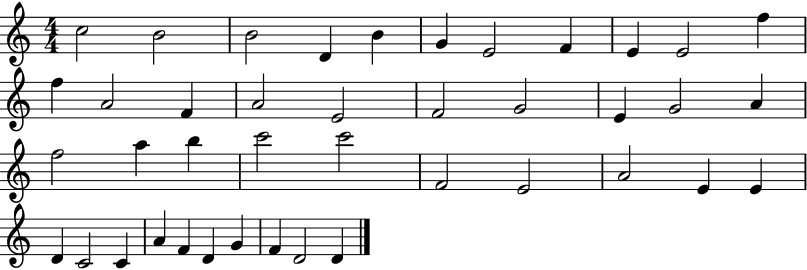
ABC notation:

X:1
T:
M:4/4
L:1/8
K:C
c4 B4 | B4 D2 B2 | G2 E4 F2 | E2 E4 f2 |
f2 A4 F2 | A4 E4 | F4 G4 | E2 G4 A2 |
f4 a2 b2 | c'4 c'4 | F4 E4 | A4 E2 E2 |
D2 C4 C2 | A2 F2 D2 G2 | F2 D4 D2 |]